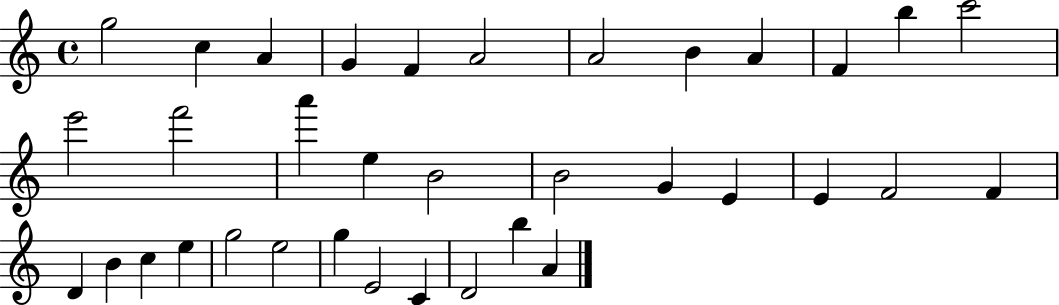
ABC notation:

X:1
T:
M:C
L:1/8
K:C
g4 c2 A2 | G2 F2 A4 | A4 B2 A2 | F2 b2 c'4 |
e'4 f'4 | a'2 e2 B4 | B4 G2 E2 | E2 F4 F2 |
D2 B2 c2 e2 | g4 e4 | g2 E4 C2 | D4 b2 A2 |]